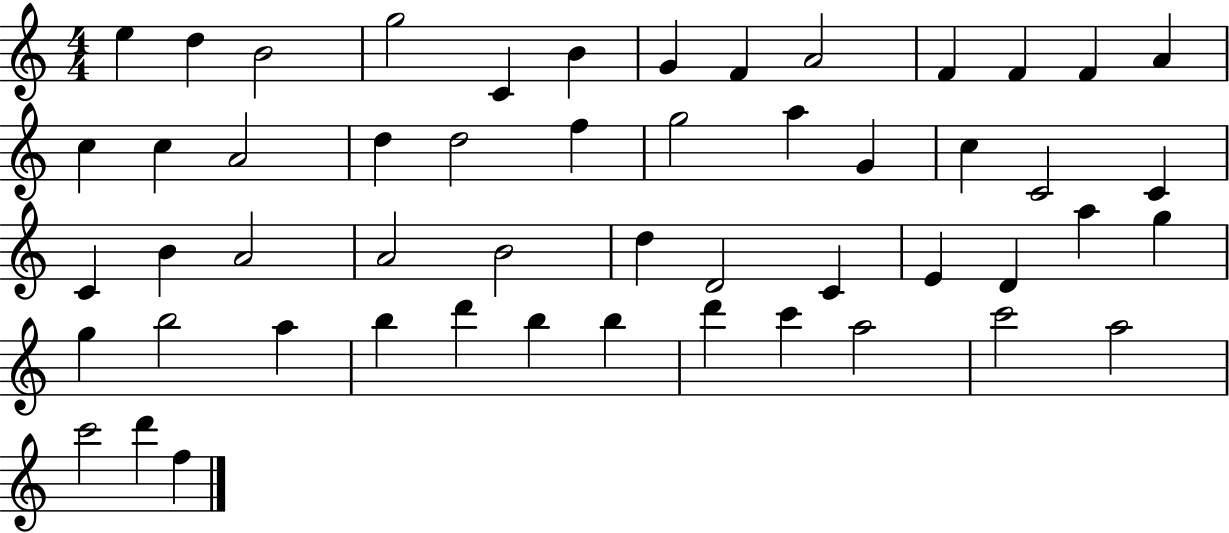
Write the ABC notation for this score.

X:1
T:
M:4/4
L:1/8
K:C
e2 d2 B4 | g4 C2 B2 | G2 F2 A4 | F2 F2 F2 A2 |
c2 c2 A4 | d2 d4 f2 | g4 a2 G2 | c2 C4 C2 |
C2 B2 A4 | A4 B4 | d2 D4 C2 | E2 D2 a2 g2 |
g2 b4 a2 | b2 d'2 b2 b2 | d'2 c'2 a4 | c'4 a4 |
c'4 d'2 f2 |]